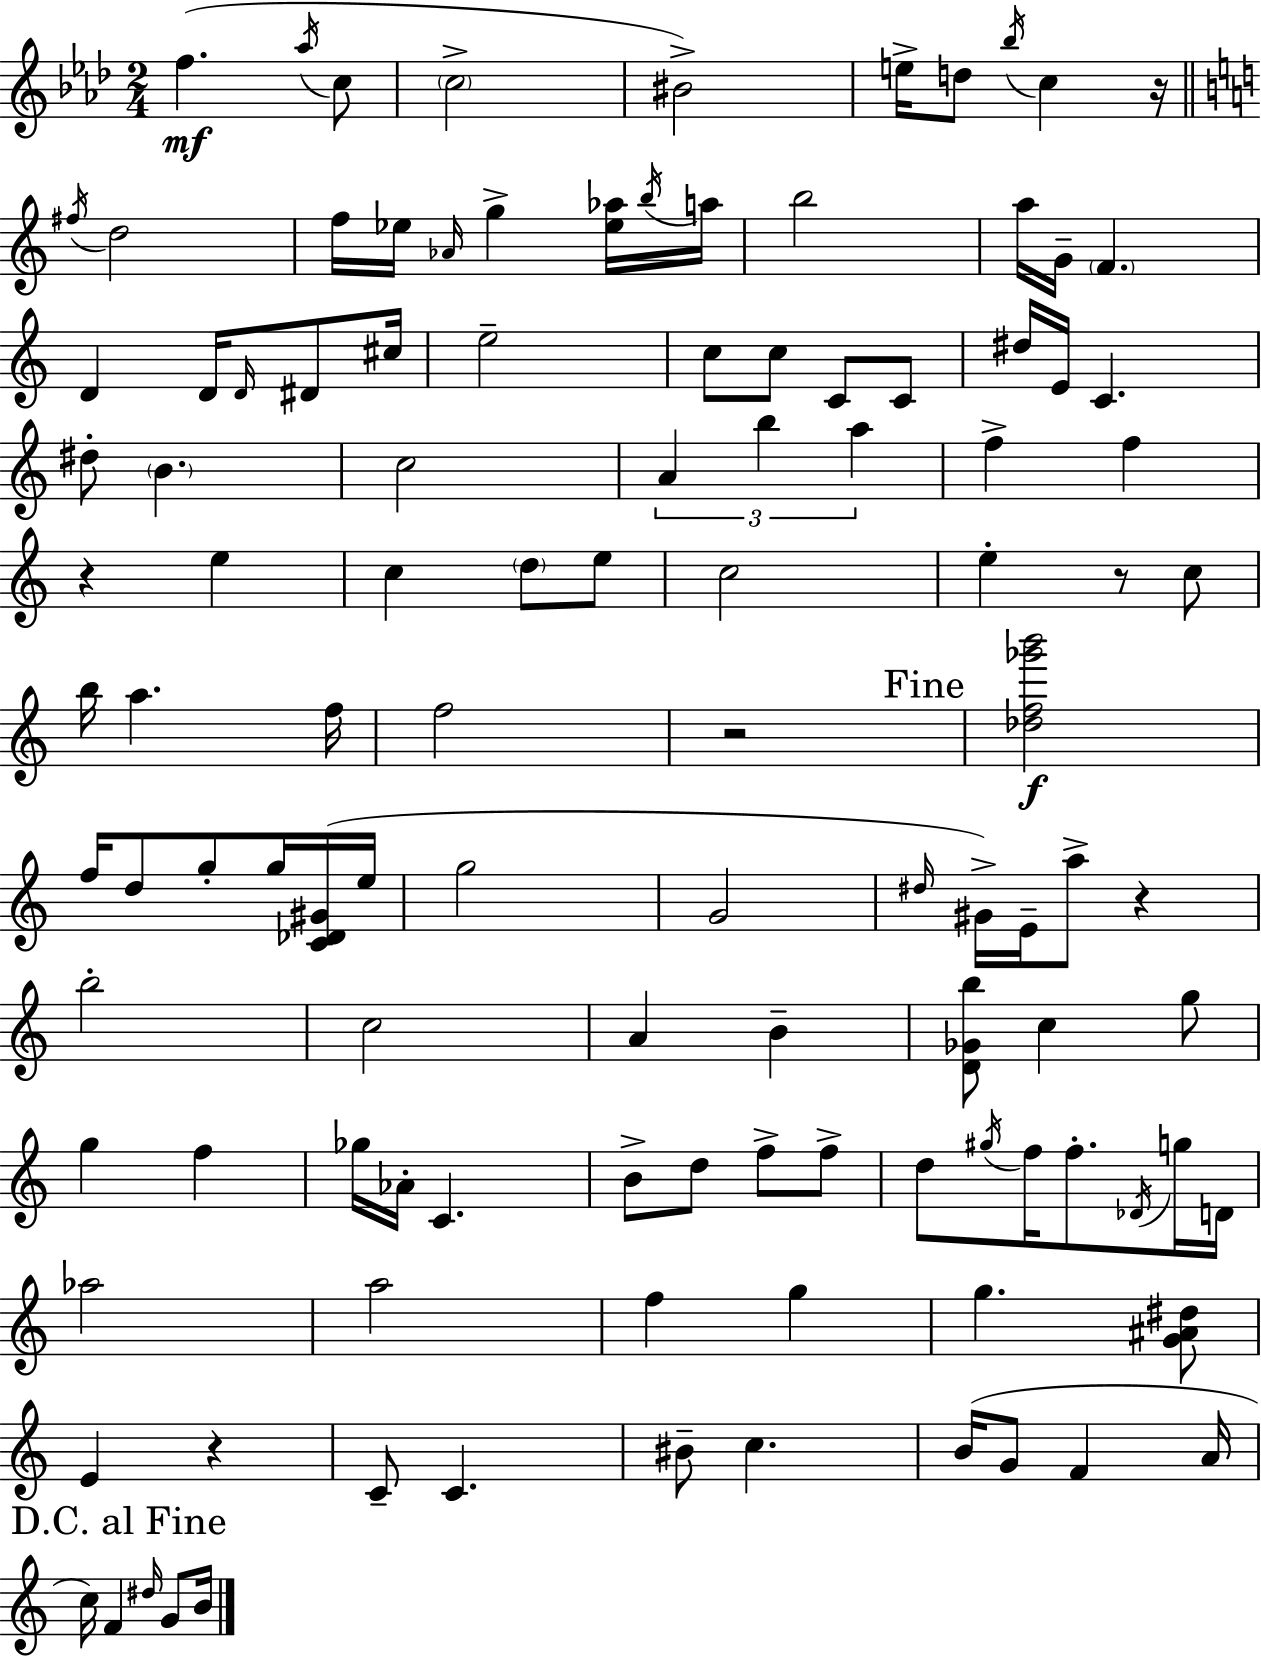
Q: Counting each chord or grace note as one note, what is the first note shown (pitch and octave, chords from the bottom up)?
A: F5